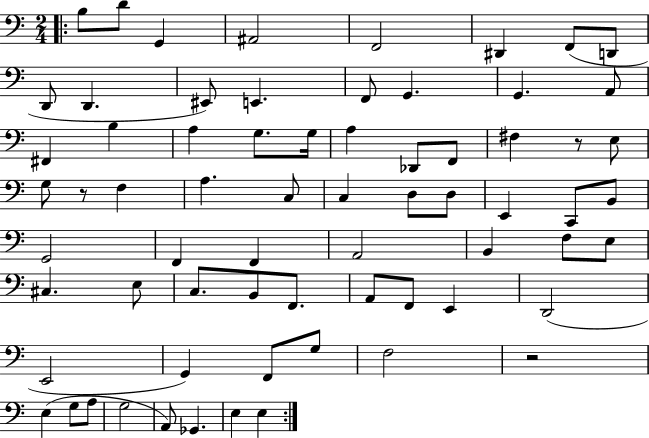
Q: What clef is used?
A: bass